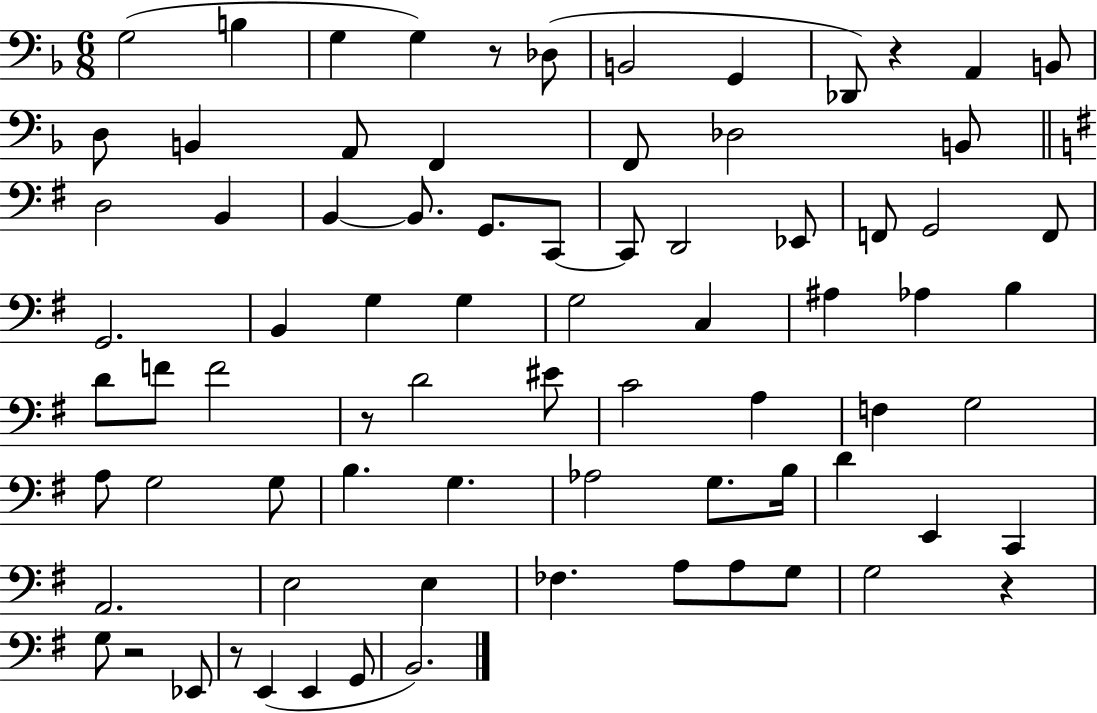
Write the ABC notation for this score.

X:1
T:
M:6/8
L:1/8
K:F clef=bass
(G,4 =B,2 | G,2 G,2) z (_D, | =B,,4 G,,2 | _D,,) z2 A,,2 =B,, |
D, =B,,2 A,, F,,2 | F,, _D,4 =B,, ||
K:G clef=bass
D,4 B,,2 | B,,2- B,,3/2 G,,3/2 C,,- | C,, D,,4 _E,, | =F,, G,,4 =F,, |
G,,6 | B,,2 G,2 G,2 | G,4 C,2 | ^A,2 _A,2 B,2 |
D =F =F4 | z D4 ^E | C4 A,2 | =F,2 G,4 |
A, G,4 G, | B,3 G,3 | _A,4 G,3/2 B,/2 | D2 E,,2 C,,2 |
A,,6 | E,4 E,2 | _F,3 A, A, G, | G,4 z2 |
G, z4 _E,, | z (E,,2 E,,2 G,, | B,,6) |]